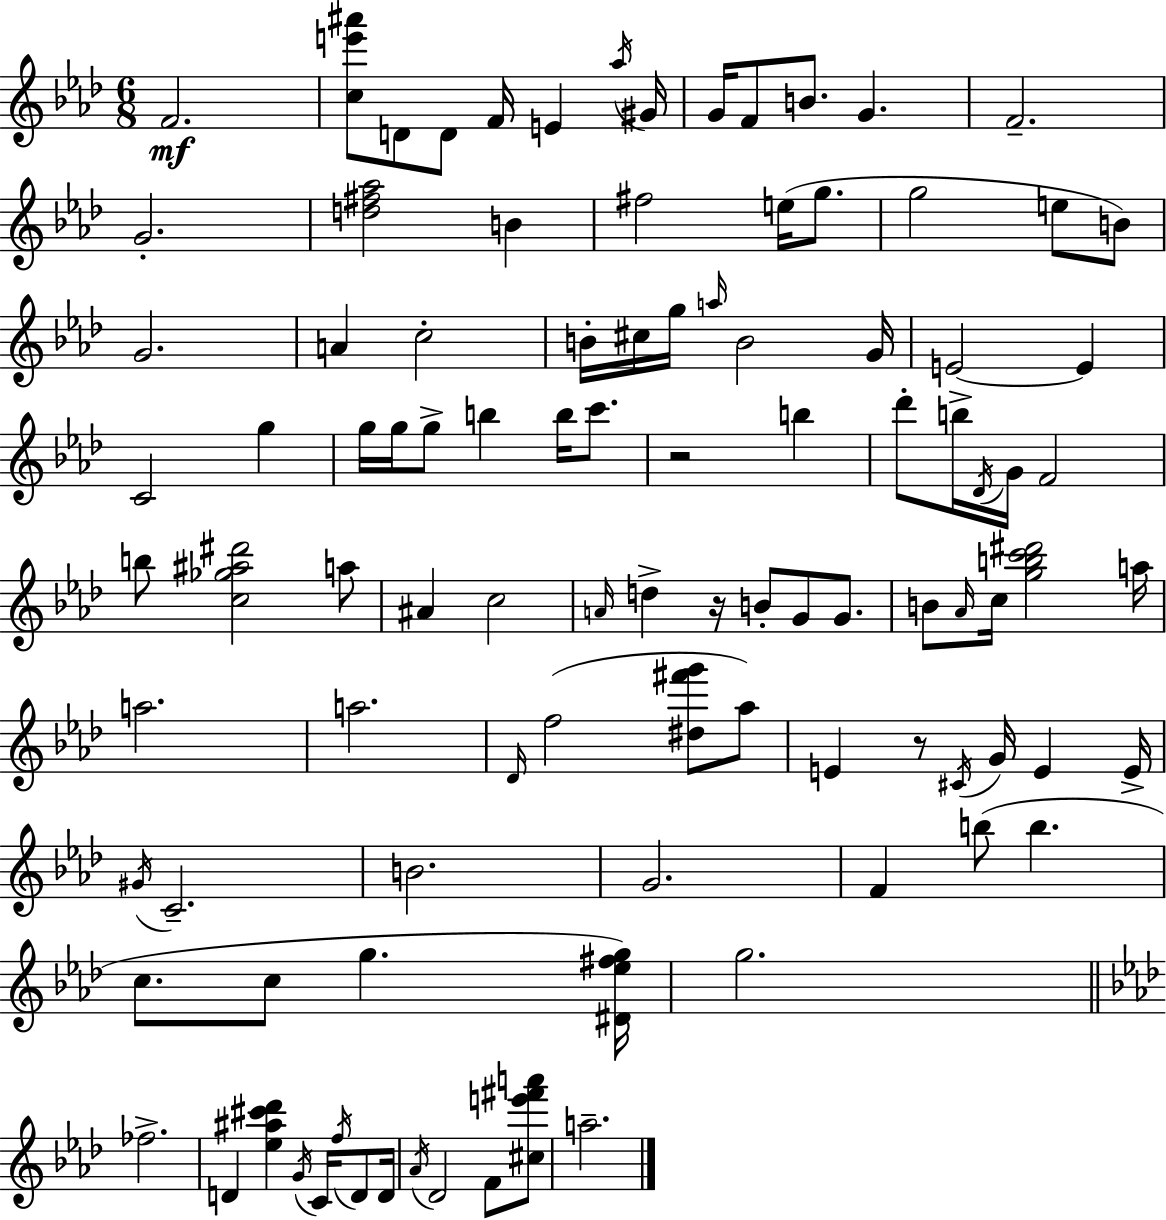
F4/h. [C5,E6,A#6]/e D4/e D4/e F4/s E4/q {Ab5/s} G#4/s G4/s F4/e B4/e. G4/q. F4/h. G4/h. [D5,F#5,Ab5]/h B4/q F#5/h E5/s G5/e. G5/h E5/e B4/e G4/h. A4/q C5/h B4/s C#5/s G5/s {A5/s} B4/h G4/s E4/h E4/q C4/h G5/q G5/s G5/s G5/e B5/q B5/s C6/e. R/h B5/q Db6/e B5/s {Db4/s} G4/s F4/h B5/e [C5,Gb5,A#5,D#6]/h A5/e A#4/q C5/h {A4/s} D5/q R/s B4/e G4/e G4/e. B4/e {Ab4/s} C5/s [G5,B5,C6,D#6]/h A5/s A5/h. A5/h. {Db4/s} F5/h [D#5,F#6,G6]/e Ab5/e E4/q R/e {C#4/s} G4/s E4/q E4/s {G#4/s} C4/h. B4/h. G4/h. F4/q B5/e B5/q. C5/e. C5/e G5/q. [D#4,Eb5,F#5,G5]/s G5/h. Fb5/h. D4/q [Eb5,A#5,C#6,Db6]/q {G4/s} C4/s {F5/s} D4/e D4/s {Ab4/s} Db4/h F4/e [C#5,E6,F#6,A6]/e A5/h.